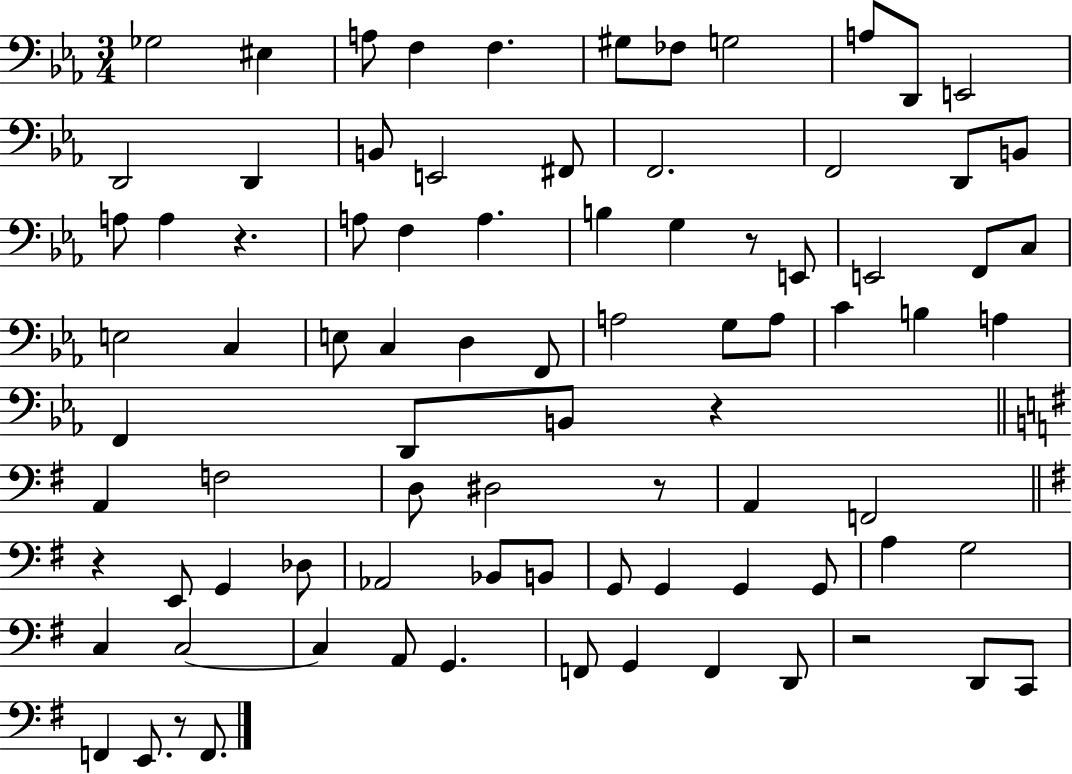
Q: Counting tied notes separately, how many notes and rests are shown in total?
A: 85